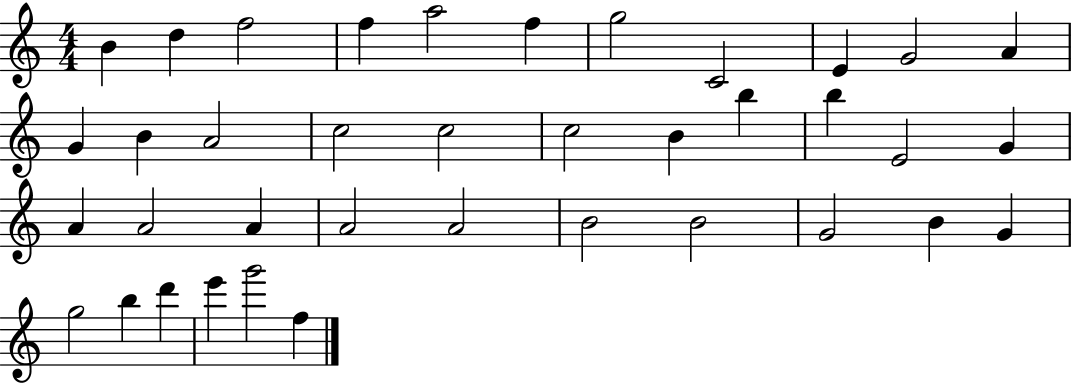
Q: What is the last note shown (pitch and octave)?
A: F5